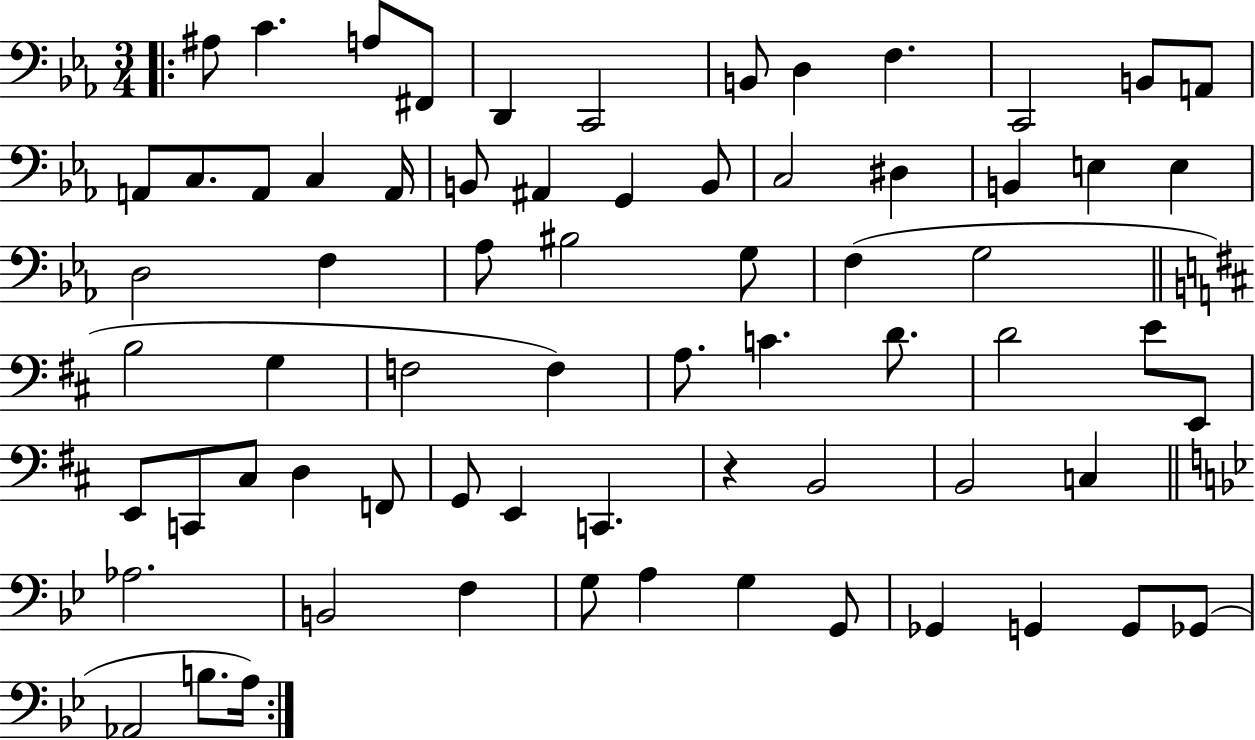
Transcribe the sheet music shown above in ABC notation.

X:1
T:
M:3/4
L:1/8
K:Eb clef=bass
|: ^A, C3 =A, ^F,, | D,,2 C,,4 | =B,, D,2 F,3 | C,,4 =B,, =A,, |
=A,, C,3/2 =A,, C,2 =A,,/2 | =B,, ^A,,2 G,,2 =B,, | C,4 ^D,2 | =B,,2 =E,2 =E,2 |
D,4 F,2 | A, ^B,4 G, | (F,2 G,4 ||
K:D clef=bass
B,4 G,2 | =F,4 =F,2) | A,3/2 =C3 D3/2 | D4 E E,, |
E,, =C,, ^C, D,2 =F,, | G,, E,,2 =C,,3 | z2 B,,4 | B,,4 =C,2 ||
K:Bb clef=bass
_A,6 | =B,,4 F,2 | G, A,2 G,2 G,, | _G,,2 =G,,2 =G,, (_G,, |
_A,,4 =B,3/2 =A,/2) :|